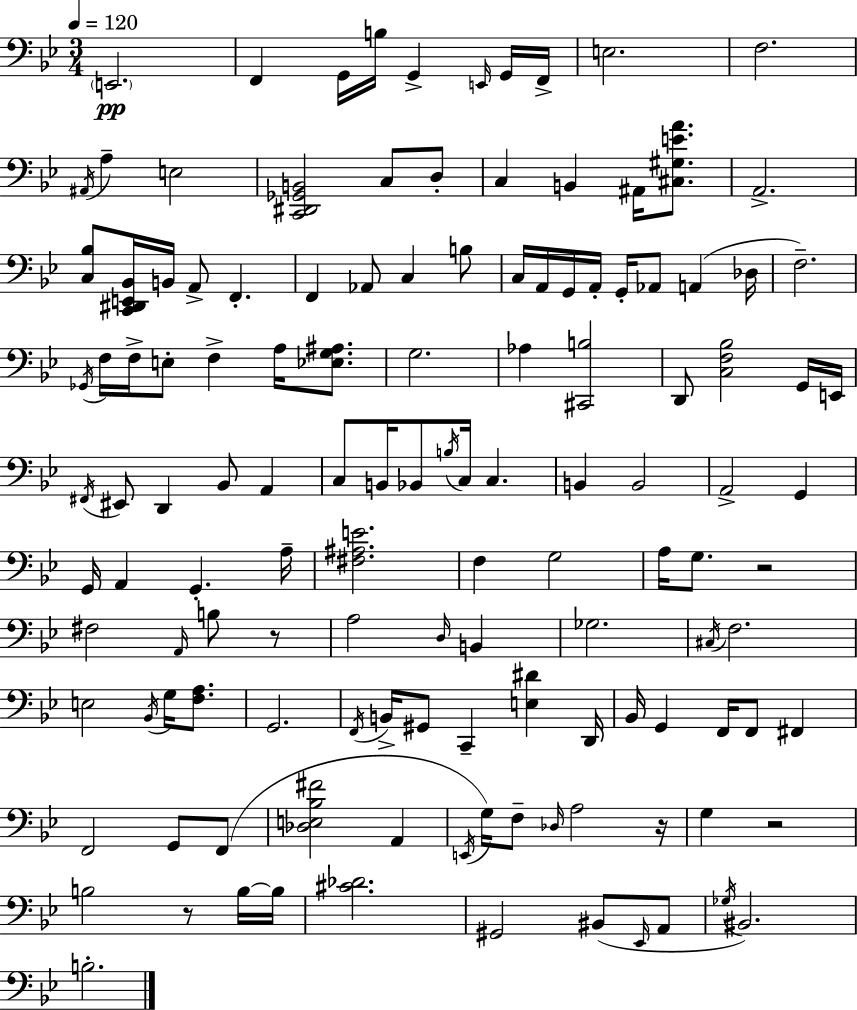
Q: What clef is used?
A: bass